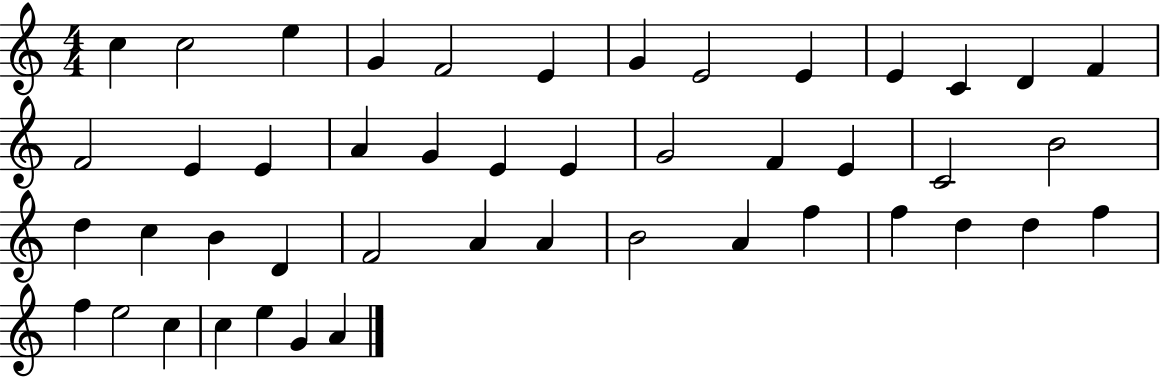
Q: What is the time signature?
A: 4/4